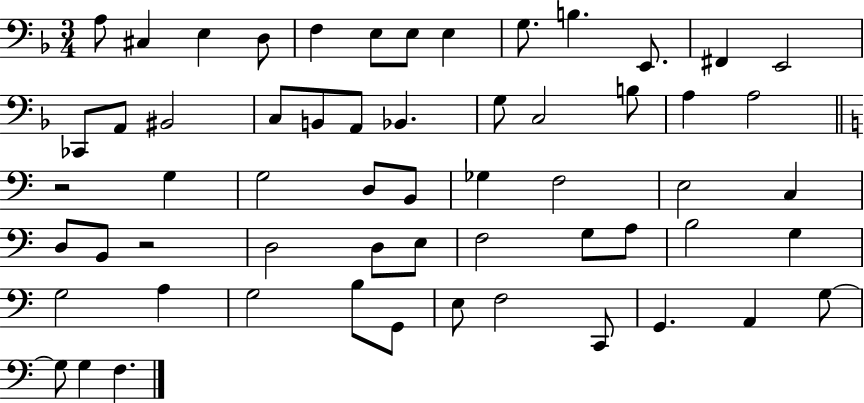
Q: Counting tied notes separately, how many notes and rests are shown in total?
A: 59